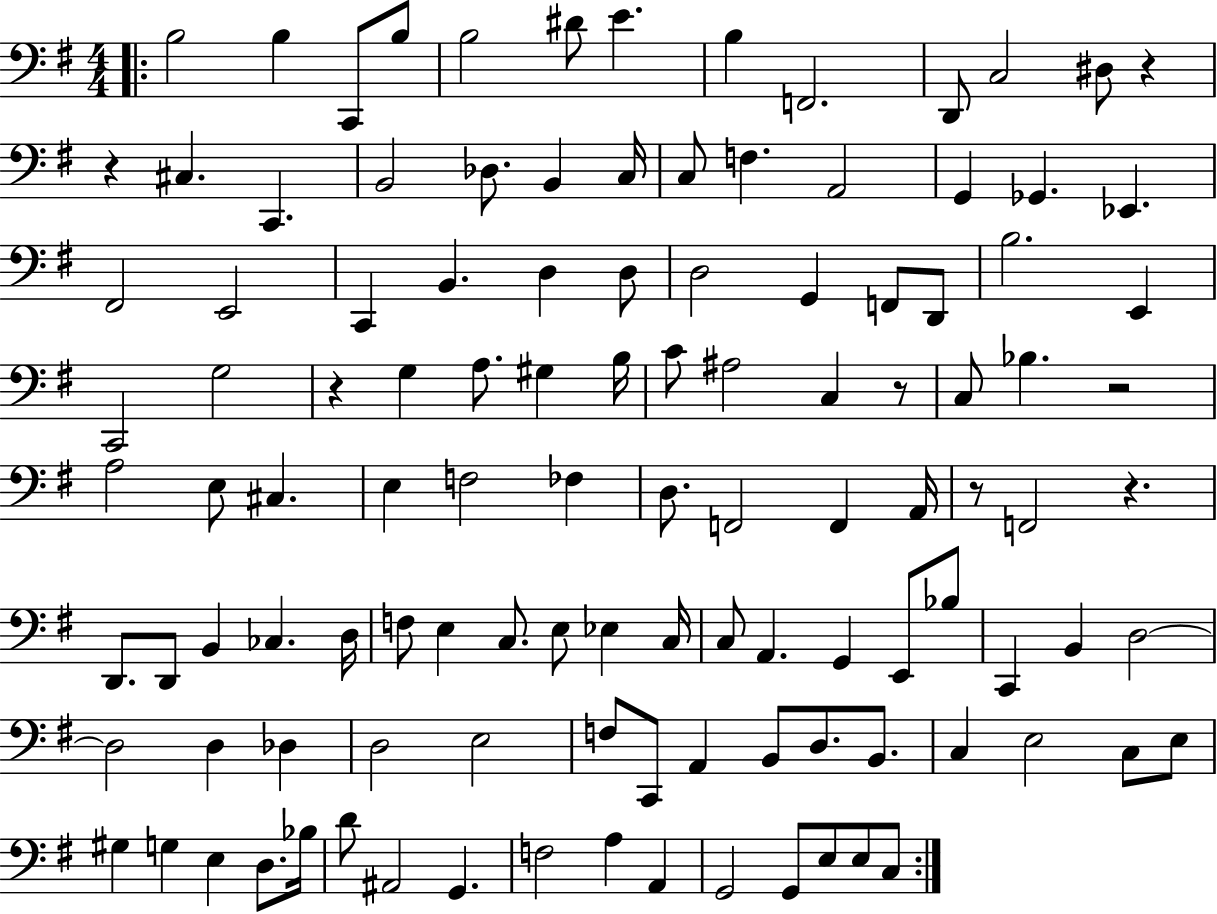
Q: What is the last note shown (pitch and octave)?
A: C3